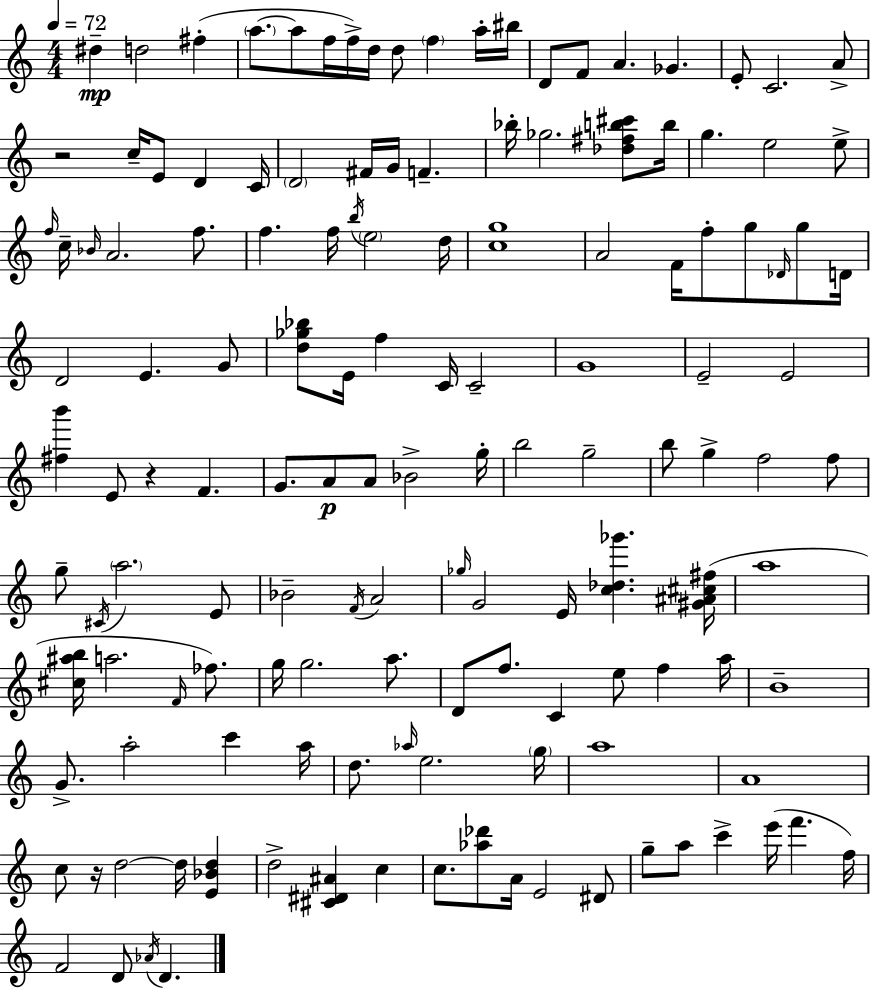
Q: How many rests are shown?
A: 3